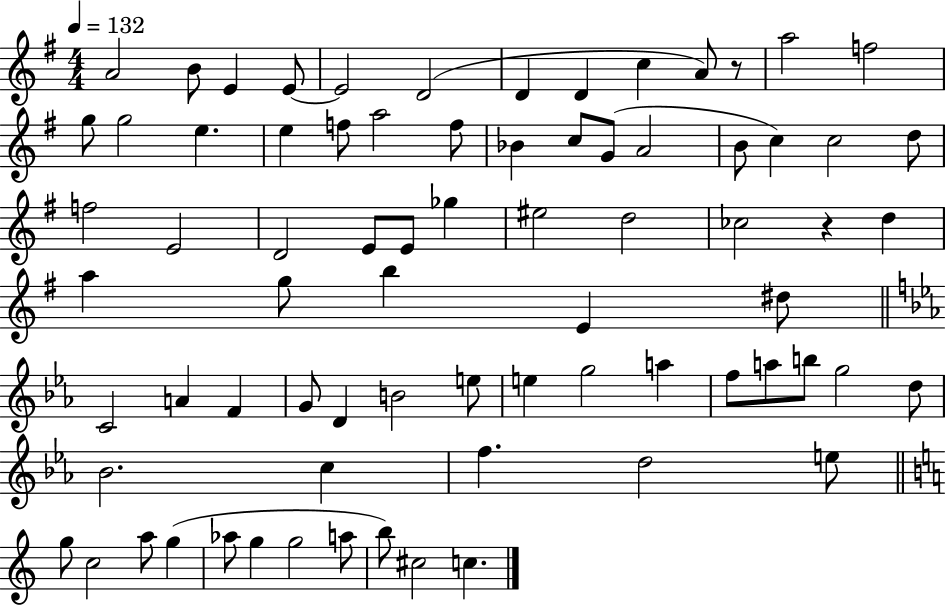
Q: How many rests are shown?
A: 2